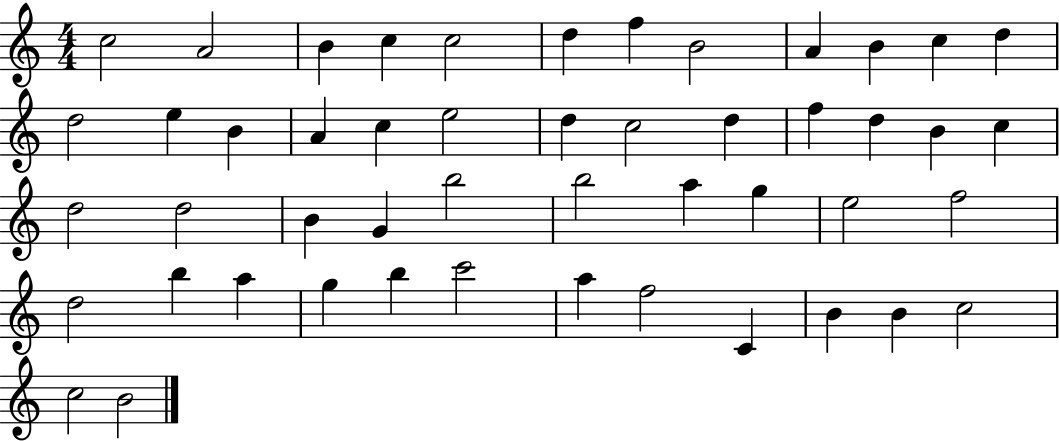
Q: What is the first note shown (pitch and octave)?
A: C5